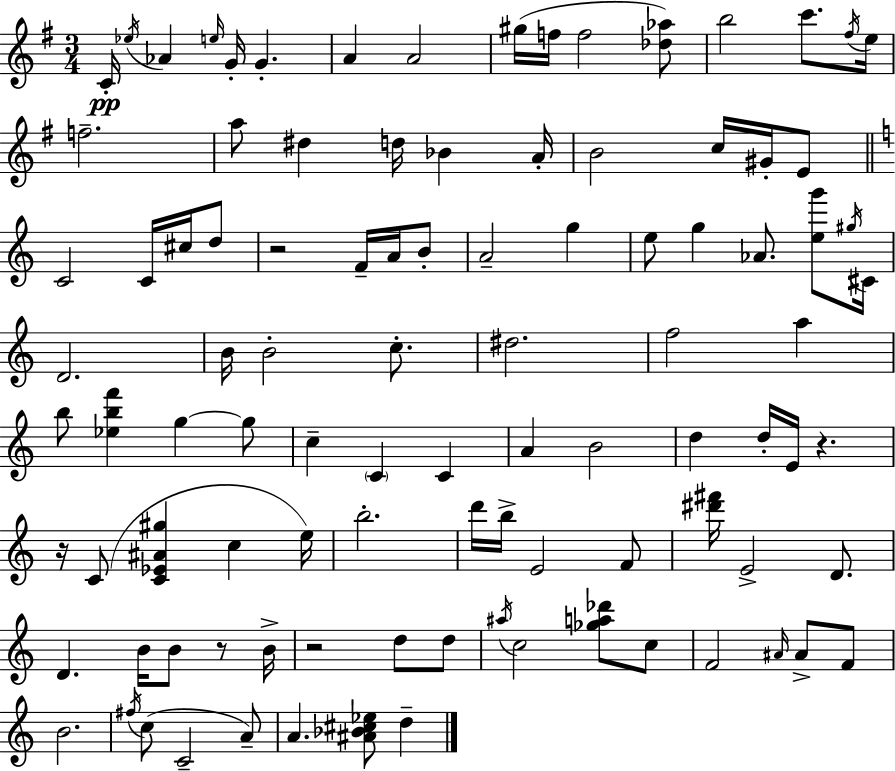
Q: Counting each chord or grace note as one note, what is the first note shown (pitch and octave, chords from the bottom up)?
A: C4